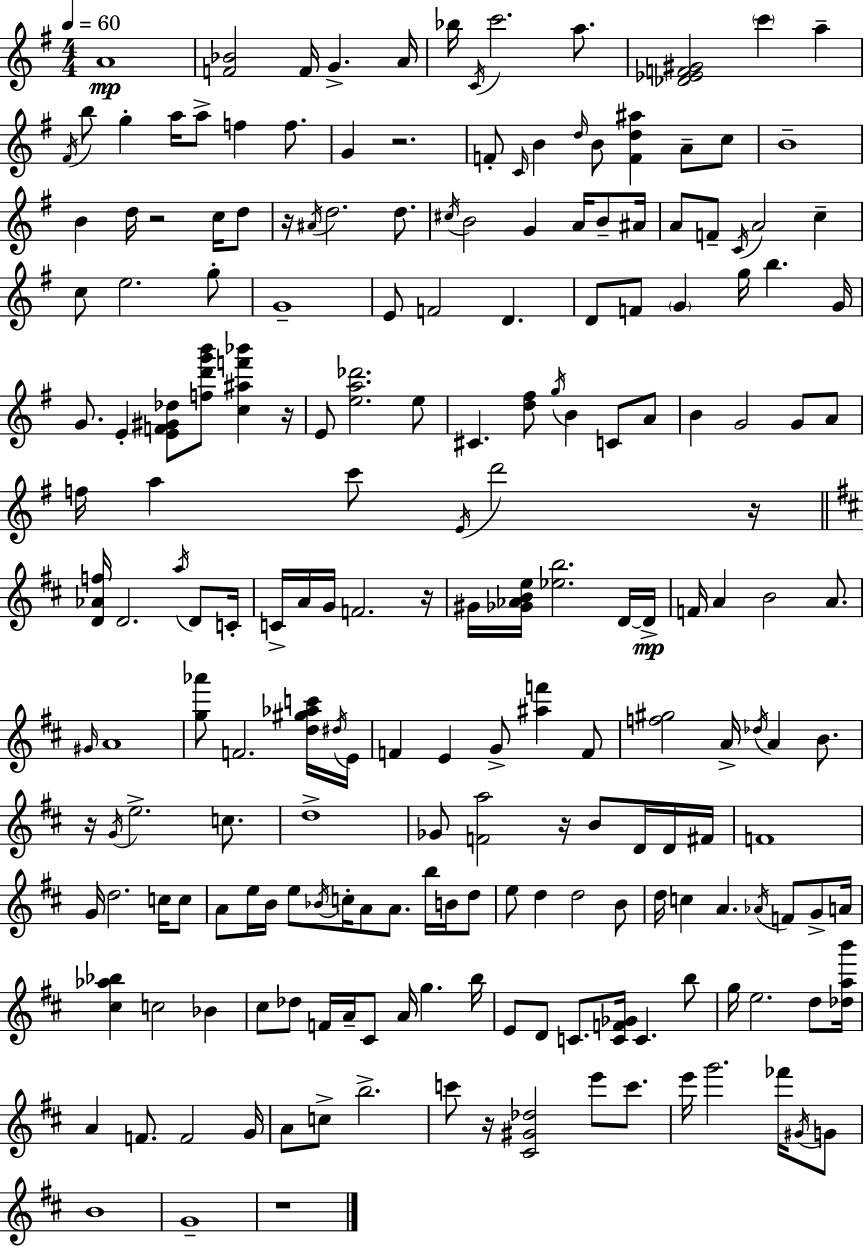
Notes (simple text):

A4/w [F4,Bb4]/h F4/s G4/q. A4/s Bb5/s {C4/s} C6/h. A5/e. [Db4,Eb4,F4,G#4]/h C6/q A5/q {F#4/s} B5/e G5/q A5/s A5/e F5/q F5/e. G4/q R/h. F4/e {C4/s} B4/q {D5/s} B4/e [F4,D5,A#5]/q A4/e C5/e B4/w B4/q D5/s R/h C5/s D5/e R/s {A#4/s} D5/h. D5/e. {C#5/s} B4/h G4/q A4/s B4/e A#4/s A4/e F4/e {C4/s} A4/h C5/q C5/e E5/h. G5/e G4/w E4/e F4/h D4/q. D4/e F4/e G4/q G5/s B5/q. G4/s G4/e. E4/q [E4,F4,G#4,Db5]/e [F5,D6,G6,B6]/e [C5,A#5,F6,Bb6]/q R/s E4/e [E5,A5,Db6]/h. E5/e C#4/q. [D5,F#5]/e {G5/s} B4/q C4/e A4/e B4/q G4/h G4/e A4/e F5/s A5/q C6/e {E4/s} D6/h R/s [D4,Ab4,F5]/s D4/h. {A5/s} D4/e C4/s C4/s A4/s G4/s F4/h. R/s G#4/s [Gb4,Ab4,B4,E5]/s [Eb5,B5]/h. D4/s D4/s F4/s A4/q B4/h A4/e. {G#4/s} A4/w [G5,Ab6]/e F4/h. [D5,G#5,Ab5,C6]/s {D#5/s} E4/s F4/q E4/q G4/e [A#5,F6]/q F4/e [F5,G#5]/h A4/s {Db5/s} A4/q B4/e. R/s {G4/s} E5/h. C5/e. D5/w Gb4/e [F4,A5]/h R/s B4/e D4/s D4/s F#4/s F4/w G4/s D5/h. C5/s C5/e A4/e E5/s B4/s E5/e {Bb4/s} C5/s A4/e A4/e. B5/s B4/s D5/e E5/e D5/q D5/h B4/e D5/s C5/q A4/q. {Ab4/s} F4/e G4/e A4/s [C#5,Ab5,Bb5]/q C5/h Bb4/q C#5/e Db5/e F4/s A4/s C#4/e A4/s G5/q. B5/s E4/e D4/e C4/e. [C4,F4,Gb4]/s C4/q. B5/e G5/s E5/h. D5/e [Db5,A5,B6]/s A4/q F4/e. F4/h G4/s A4/e C5/e B5/h. C6/e R/s [C#4,G#4,Db5]/h E6/e C6/e. E6/s G6/h. Fb6/s {G#4/s} G4/e B4/w G4/w R/w